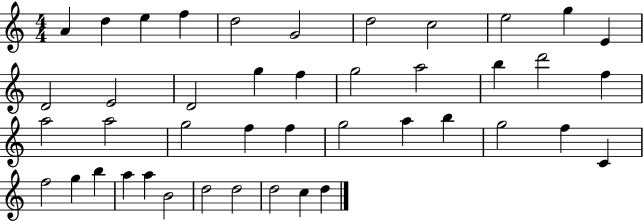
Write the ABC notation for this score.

X:1
T:
M:4/4
L:1/8
K:C
A2 d2 e2 f2 | d4 G4 | d4 c4 | e4 g2 E2 |
D4 E4 | D4 g2 f2 | g4 a4 | b2 d'4 f2 |
a4 a4 | g4 f2 f2 | g4 a2 b2 | g4 f2 C2 |
f4 g2 b2 | a2 a2 B4 | d4 d4 | d4 c2 d2 |]